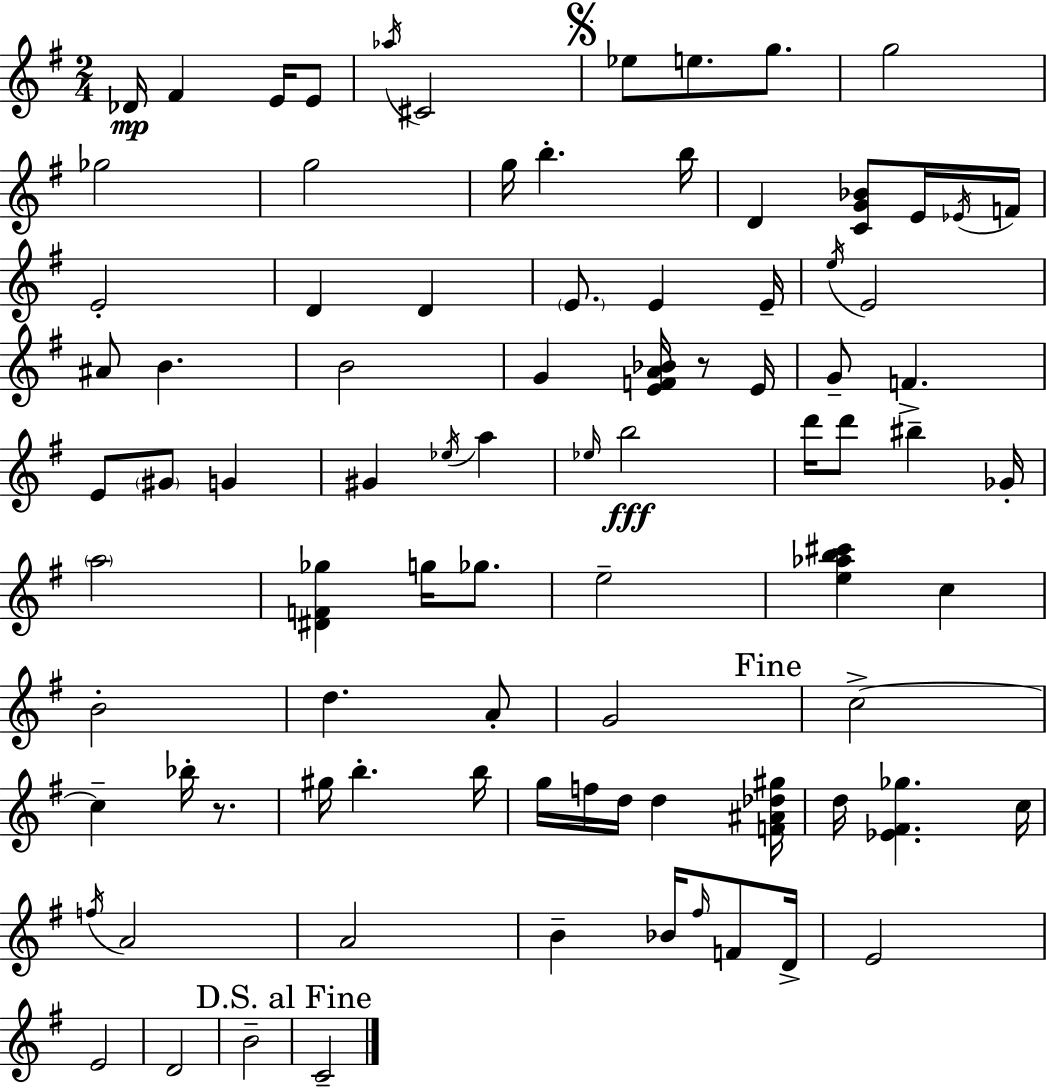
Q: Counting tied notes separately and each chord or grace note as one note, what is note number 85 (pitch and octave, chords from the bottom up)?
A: B4